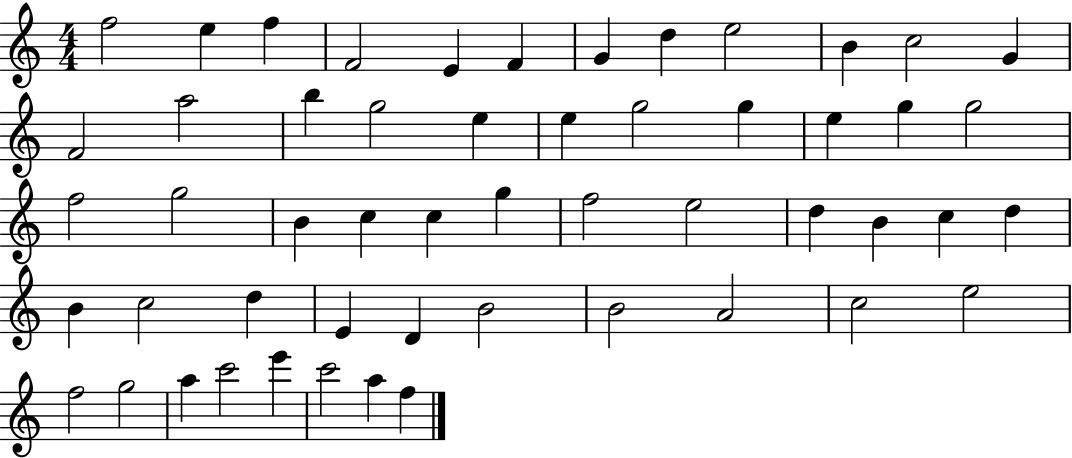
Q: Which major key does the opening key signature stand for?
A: C major